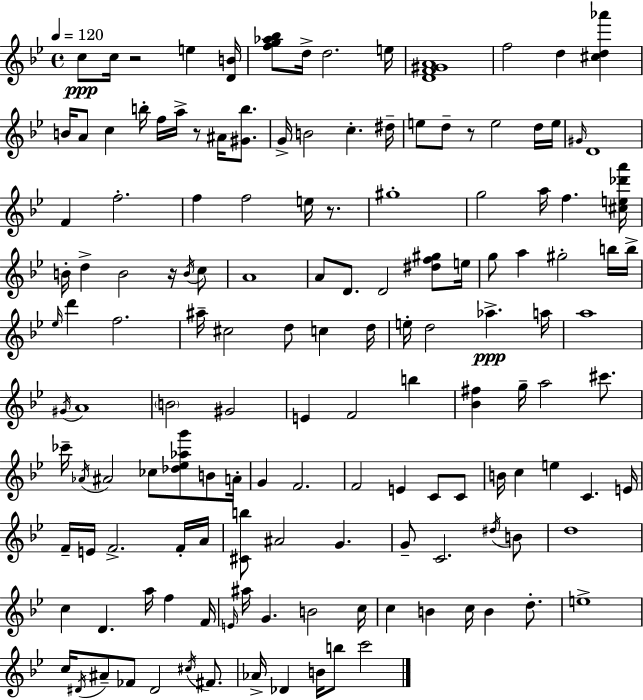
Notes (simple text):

C5/e C5/s R/h E5/q [D4,B4]/s [F5,G5,Ab5,Bb5]/e D5/s D5/h. E5/s [D4,F4,G#4,A4]/w F5/h D5/q [C#5,D5,Ab6]/q B4/s A4/e C5/q B5/s F5/s A5/s R/e A#4/s [G#4,B5]/e. G4/s B4/h C5/q. D#5/s E5/e D5/e R/e E5/h D5/s E5/s {G#4/s} D4/w F4/q F5/h. F5/q F5/h E5/s R/e. G#5/w G5/h A5/s F5/q. [C#5,E5,Db6,A6]/s B4/s D5/q B4/h R/s {B4/s} C5/e A4/w A4/e D4/e. D4/h [D#5,F5,G#5]/e E5/s G5/e A5/q G#5/h B5/s B5/s {Eb5/s} D6/q F5/h. A#5/s C#5/h D5/e C5/q D5/s E5/s D5/h Ab5/q. A5/s A5/w {G#4/s} A4/w B4/h G#4/h E4/q F4/h B5/q [Bb4,F#5]/q G5/s A5/h C#6/e. Cb6/s {Ab4/s} A#4/h Cb5/e [Db5,Eb5,Ab5,G6]/e B4/e A4/s G4/q F4/h. F4/h E4/q C4/e C4/e B4/s C5/q E5/q C4/q. E4/s F4/s E4/s F4/h. F4/s A4/s [C#4,B5]/e A#4/h G4/q. G4/e C4/h. {D#5/s} B4/e D5/w C5/q D4/q. A5/s F5/q F4/s {E4/s} A#5/s G4/q. B4/h C5/s C5/q B4/q C5/s B4/q D5/e. E5/w C5/s {D#4/s} A#4/e Fb4/e D#4/h {C#5/s} F#4/e. Ab4/s Db4/q B4/s B5/e C6/h